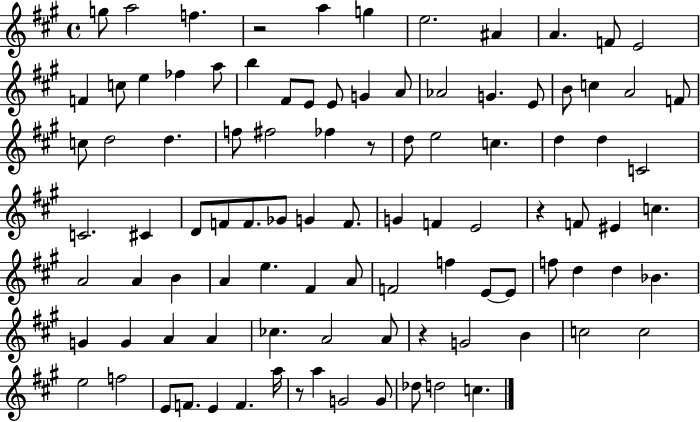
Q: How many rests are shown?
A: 5